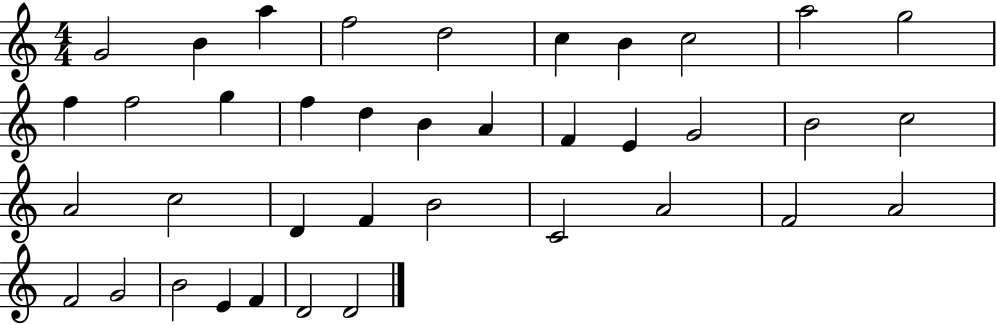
X:1
T:
M:4/4
L:1/8
K:C
G4 B2 a2 | f4 d4 | c2 B2 c4 | a4 g4 |
f2 f4 g2 | f2 d2 B2 A2 | F2 E2 G4 | B4 c4 |
A4 c4 | D2 F2 B4 | C4 A4 | F4 A4 |
F4 G4 | B4 E2 F2 | D4 D4 |]